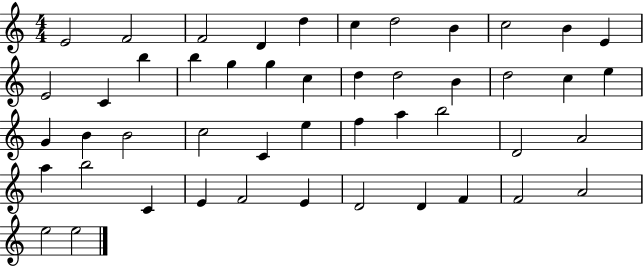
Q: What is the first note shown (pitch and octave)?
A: E4